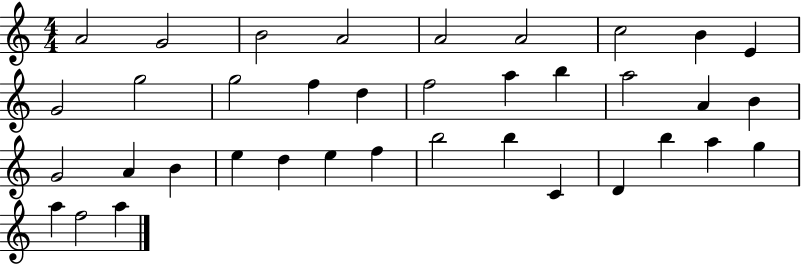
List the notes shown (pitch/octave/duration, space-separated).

A4/h G4/h B4/h A4/h A4/h A4/h C5/h B4/q E4/q G4/h G5/h G5/h F5/q D5/q F5/h A5/q B5/q A5/h A4/q B4/q G4/h A4/q B4/q E5/q D5/q E5/q F5/q B5/h B5/q C4/q D4/q B5/q A5/q G5/q A5/q F5/h A5/q